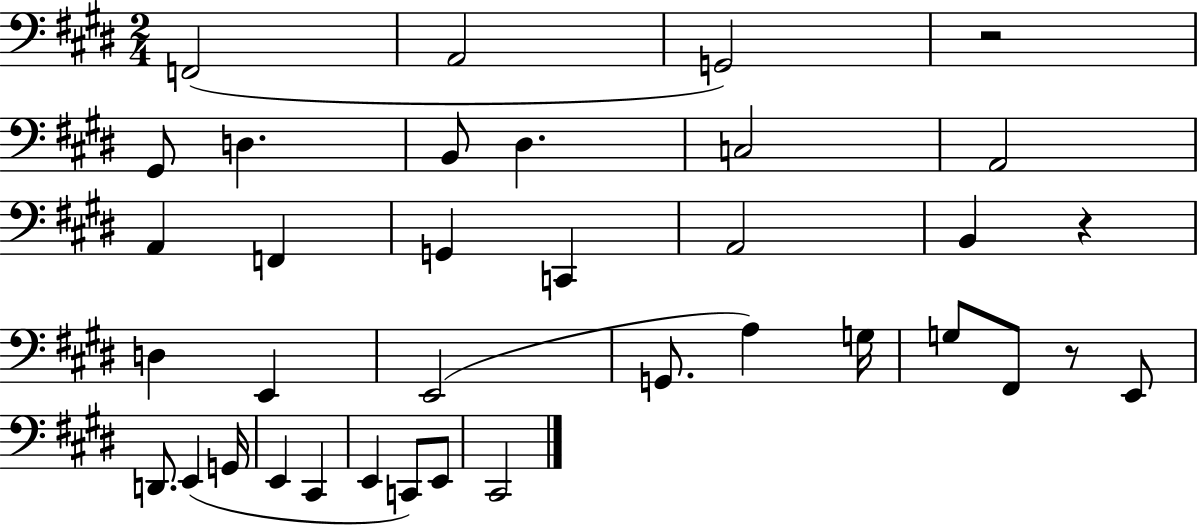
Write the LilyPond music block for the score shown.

{
  \clef bass
  \numericTimeSignature
  \time 2/4
  \key e \major
  f,2( | a,2 | g,2) | r2 | \break gis,8 d4. | b,8 dis4. | c2 | a,2 | \break a,4 f,4 | g,4 c,4 | a,2 | b,4 r4 | \break d4 e,4 | e,2( | g,8. a4) g16 | g8 fis,8 r8 e,8 | \break d,8. e,4( g,16 | e,4 cis,4 | e,4 c,8) e,8 | cis,2 | \break \bar "|."
}